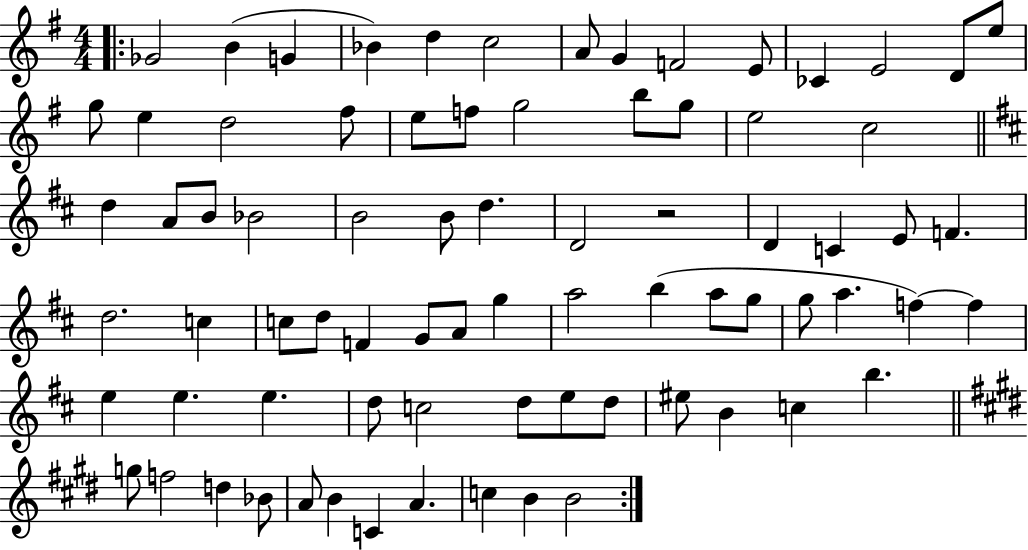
Gb4/h B4/q G4/q Bb4/q D5/q C5/h A4/e G4/q F4/h E4/e Cb4/q E4/h D4/e E5/e G5/e E5/q D5/h F#5/e E5/e F5/e G5/h B5/e G5/e E5/h C5/h D5/q A4/e B4/e Bb4/h B4/h B4/e D5/q. D4/h R/h D4/q C4/q E4/e F4/q. D5/h. C5/q C5/e D5/e F4/q G4/e A4/e G5/q A5/h B5/q A5/e G5/e G5/e A5/q. F5/q F5/q E5/q E5/q. E5/q. D5/e C5/h D5/e E5/e D5/e E#5/e B4/q C5/q B5/q. G5/e F5/h D5/q Bb4/e A4/e B4/q C4/q A4/q. C5/q B4/q B4/h